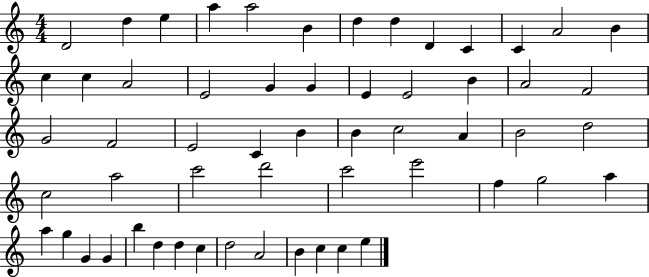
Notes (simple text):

D4/h D5/q E5/q A5/q A5/h B4/q D5/q D5/q D4/q C4/q C4/q A4/h B4/q C5/q C5/q A4/h E4/h G4/q G4/q E4/q E4/h B4/q A4/h F4/h G4/h F4/h E4/h C4/q B4/q B4/q C5/h A4/q B4/h D5/h C5/h A5/h C6/h D6/h C6/h E6/h F5/q G5/h A5/q A5/q G5/q G4/q G4/q B5/q D5/q D5/q C5/q D5/h A4/h B4/q C5/q C5/q E5/q